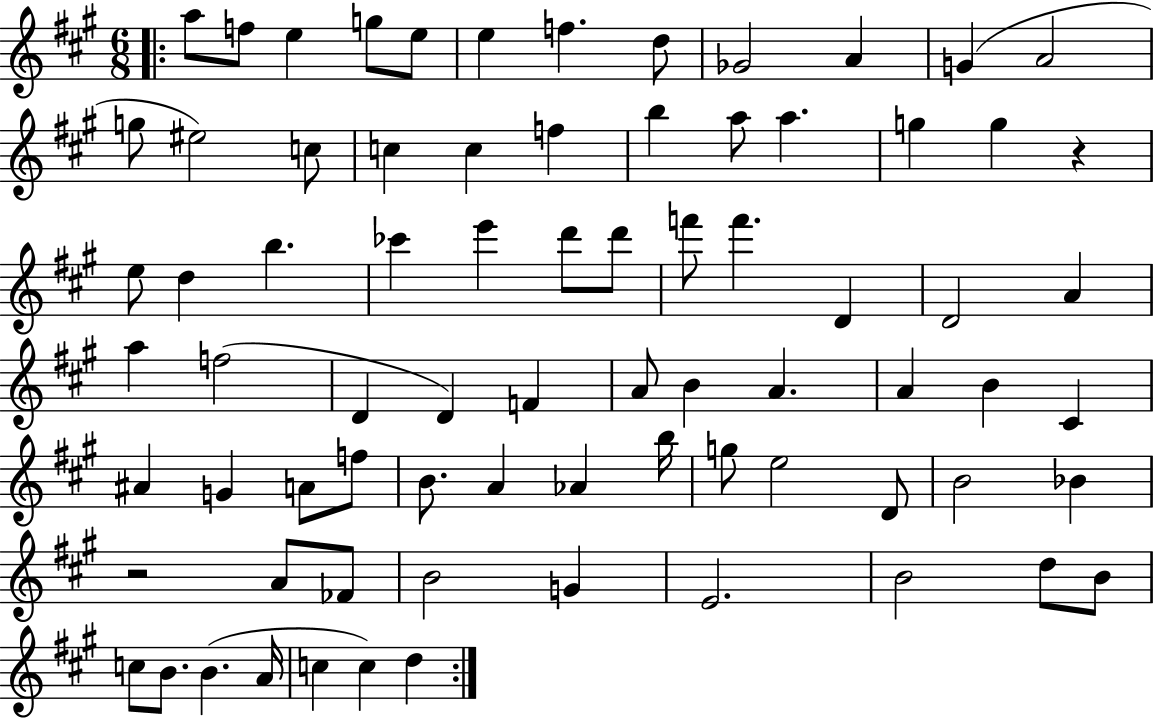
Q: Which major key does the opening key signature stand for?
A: A major